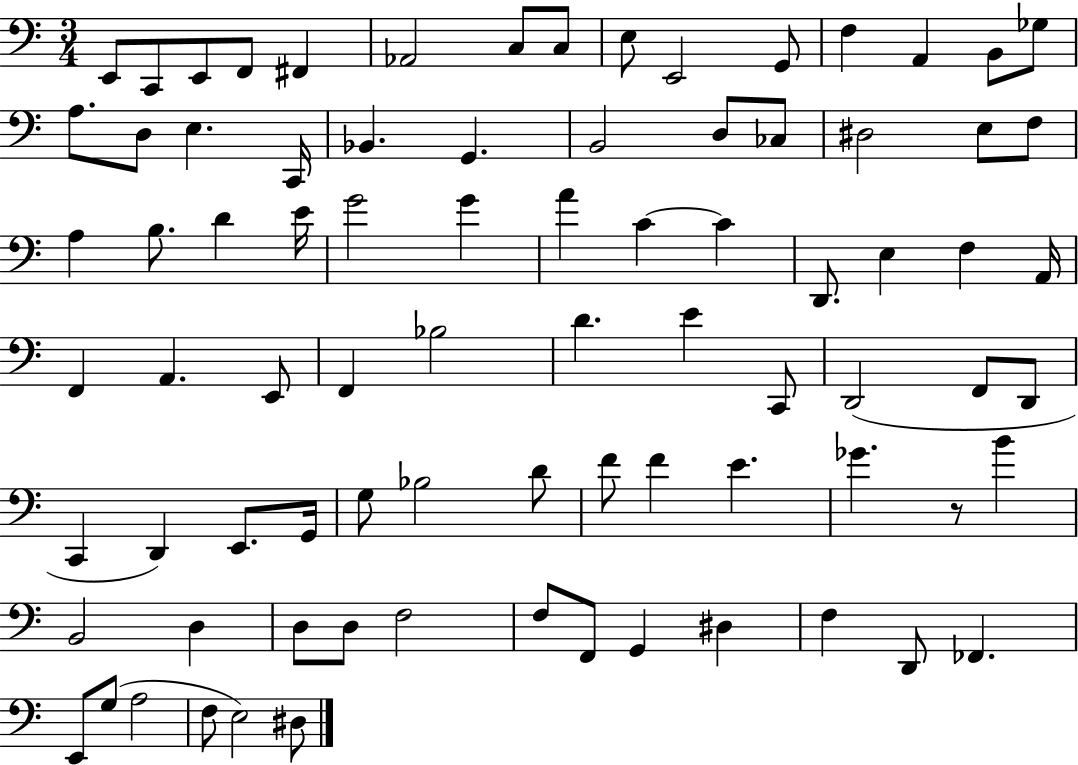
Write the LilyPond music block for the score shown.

{
  \clef bass
  \numericTimeSignature
  \time 3/4
  \key c \major
  e,8 c,8 e,8 f,8 fis,4 | aes,2 c8 c8 | e8 e,2 g,8 | f4 a,4 b,8 ges8 | \break a8. d8 e4. c,16 | bes,4. g,4. | b,2 d8 ces8 | dis2 e8 f8 | \break a4 b8. d'4 e'16 | g'2 g'4 | a'4 c'4~ c'4 | d,8. e4 f4 a,16 | \break f,4 a,4. e,8 | f,4 bes2 | d'4. e'4 c,8 | d,2( f,8 d,8 | \break c,4 d,4) e,8. g,16 | g8 bes2 d'8 | f'8 f'4 e'4. | ges'4. r8 b'4 | \break b,2 d4 | d8 d8 f2 | f8 f,8 g,4 dis4 | f4 d,8 fes,4. | \break e,8 g8( a2 | f8 e2) dis8 | \bar "|."
}